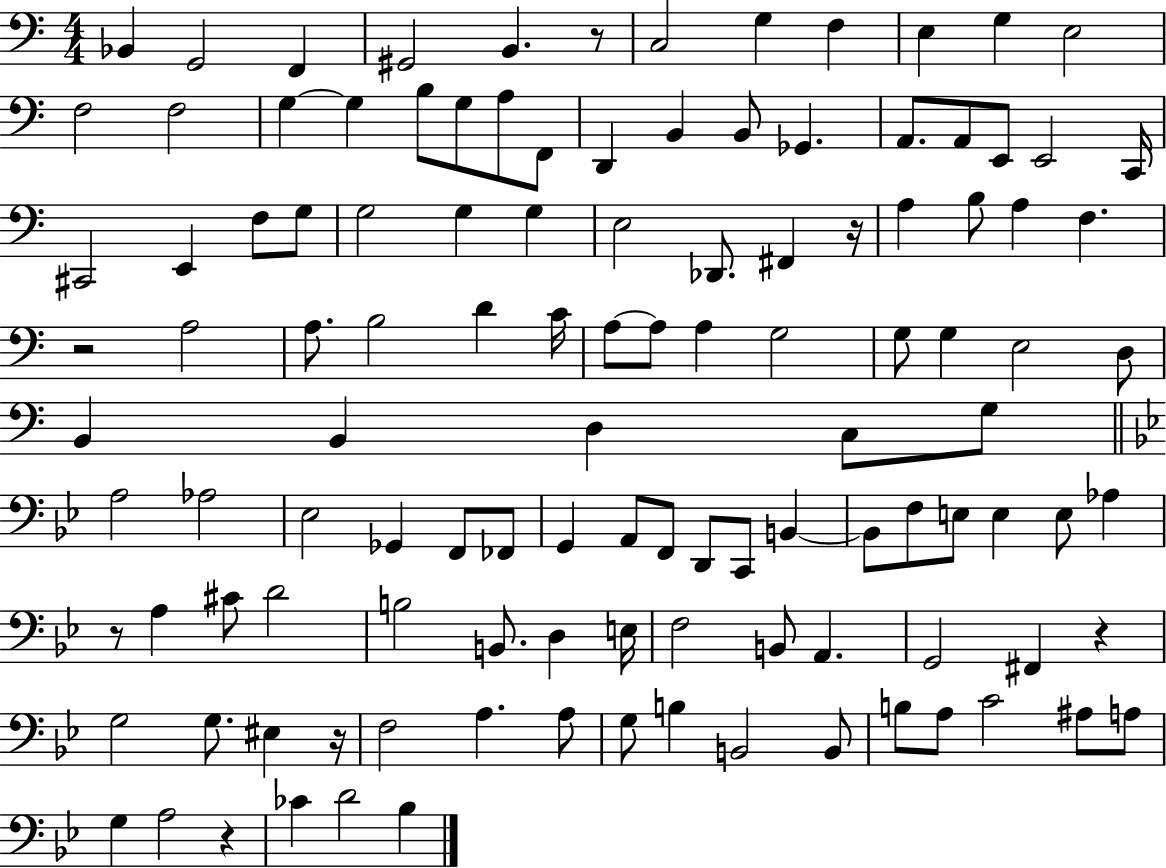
Bb2/q G2/h F2/q G#2/h B2/q. R/e C3/h G3/q F3/q E3/q G3/q E3/h F3/h F3/h G3/q G3/q B3/e G3/e A3/e F2/e D2/q B2/q B2/e Gb2/q. A2/e. A2/e E2/e E2/h C2/s C#2/h E2/q F3/e G3/e G3/h G3/q G3/q E3/h Db2/e. F#2/q R/s A3/q B3/e A3/q F3/q. R/h A3/h A3/e. B3/h D4/q C4/s A3/e A3/e A3/q G3/h G3/e G3/q E3/h D3/e B2/q B2/q D3/q C3/e G3/e A3/h Ab3/h Eb3/h Gb2/q F2/e Fb2/e G2/q A2/e F2/e D2/e C2/e B2/q B2/e F3/e E3/e E3/q E3/e Ab3/q R/e A3/q C#4/e D4/h B3/h B2/e. D3/q E3/s F3/h B2/e A2/q. G2/h F#2/q R/q G3/h G3/e. E#3/q R/s F3/h A3/q. A3/e G3/e B3/q B2/h B2/e B3/e A3/e C4/h A#3/e A3/e G3/q A3/h R/q Cb4/q D4/h Bb3/q